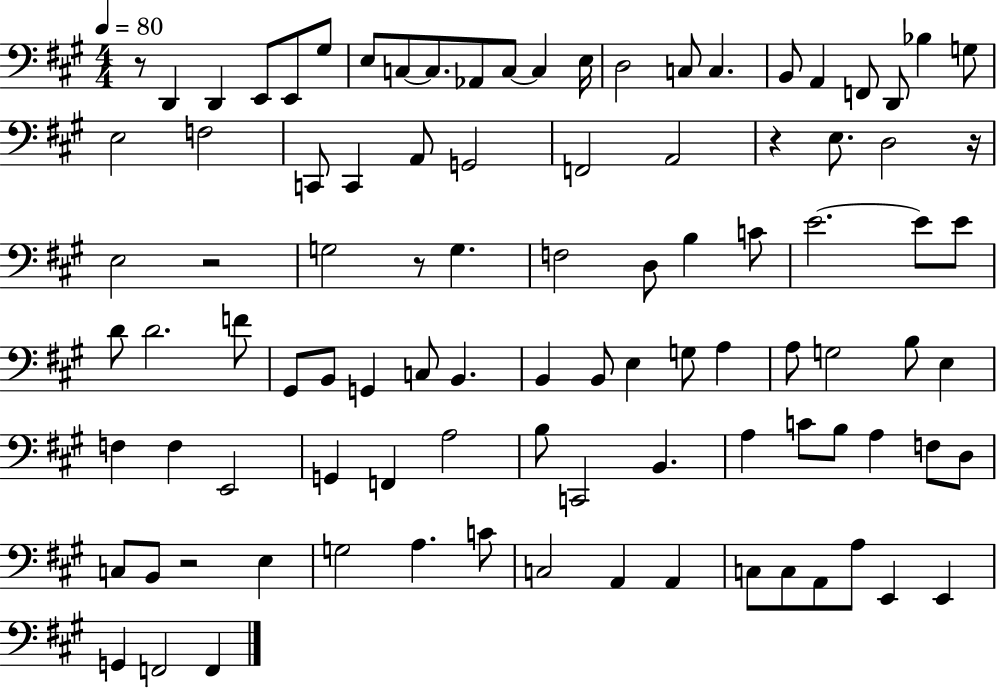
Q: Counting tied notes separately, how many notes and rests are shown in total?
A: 97